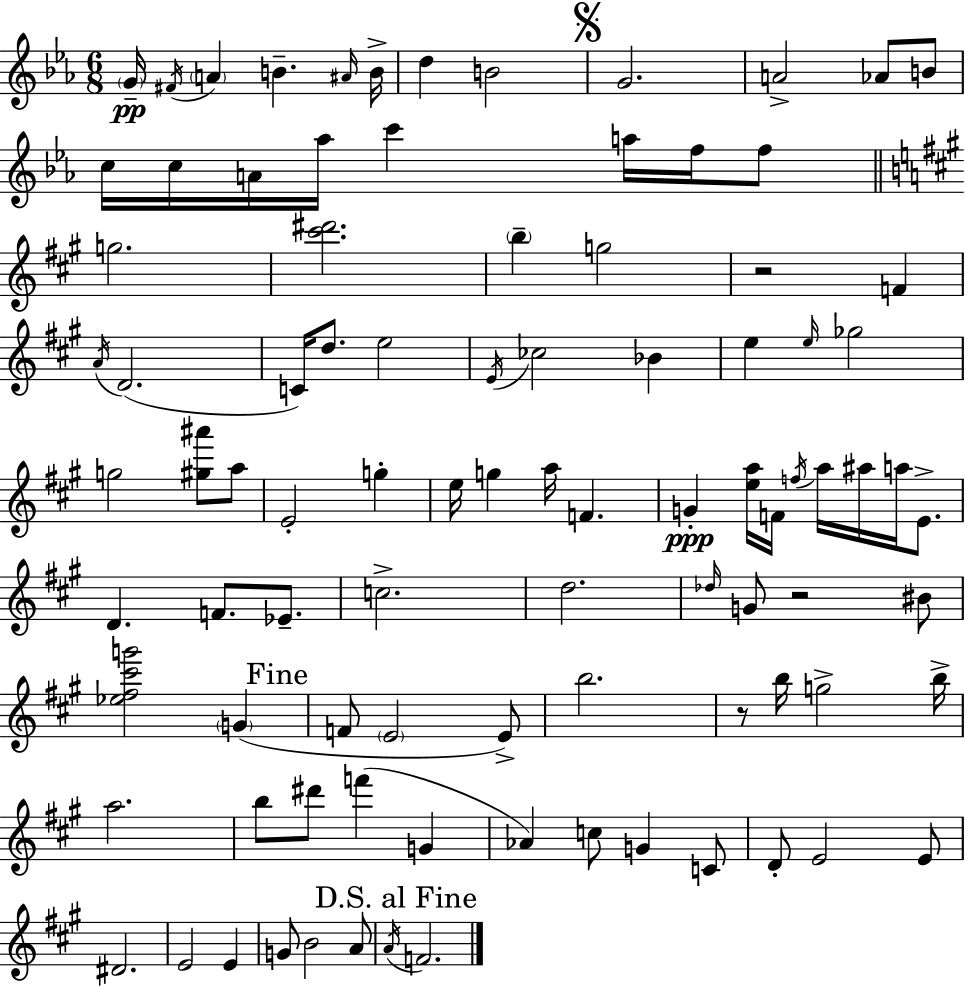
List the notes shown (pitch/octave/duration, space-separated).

G4/s {F#4/s} A4/q B4/q. {A#4/s} B4/s D5/q B4/h G4/h. A4/h Ab4/e B4/e C5/s C5/s A4/s Ab5/s C6/q A5/s F5/s F5/e G5/h. [C#6,D#6]/h. B5/q G5/h R/h F4/q {A4/s} D4/h. C4/s D5/e. E5/h {E4/s} Cb5/h Bb4/q E5/q {E5/s} Gb5/h G5/h [G#5,A#6]/e A5/e E4/h G5/q E5/s G5/q A5/s F4/q. G4/q [E5,A5]/s F4/s {F5/s} A5/s A#5/s A5/s E4/e. D4/q. F4/e. Eb4/e. C5/h. D5/h. {Db5/s} G4/e R/h B#4/e [Eb5,F#5,C#6,G6]/h G4/q F4/e E4/h E4/e B5/h. R/e B5/s G5/h B5/s A5/h. B5/e D#6/e F6/q G4/q Ab4/q C5/e G4/q C4/e D4/e E4/h E4/e D#4/h. E4/h E4/q G4/e B4/h A4/e {A4/s} F4/h.